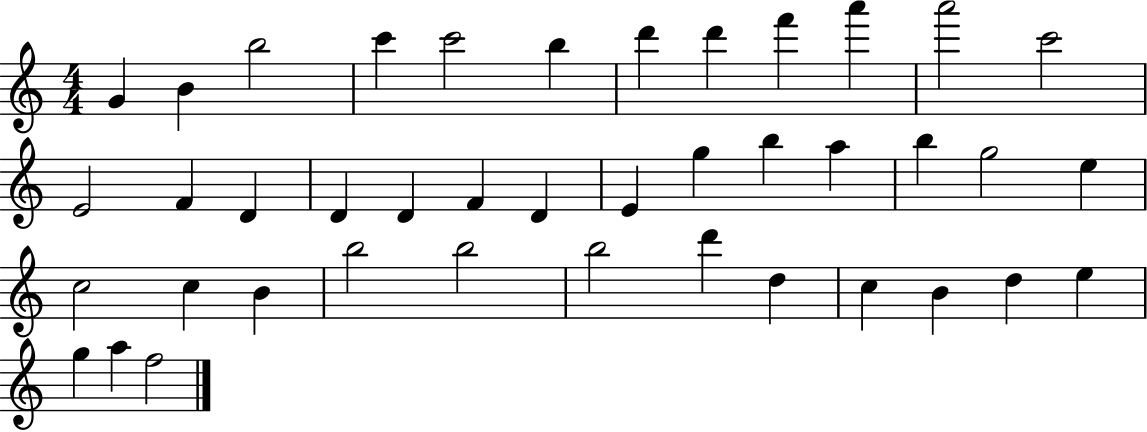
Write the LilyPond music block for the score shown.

{
  \clef treble
  \numericTimeSignature
  \time 4/4
  \key c \major
  g'4 b'4 b''2 | c'''4 c'''2 b''4 | d'''4 d'''4 f'''4 a'''4 | a'''2 c'''2 | \break e'2 f'4 d'4 | d'4 d'4 f'4 d'4 | e'4 g''4 b''4 a''4 | b''4 g''2 e''4 | \break c''2 c''4 b'4 | b''2 b''2 | b''2 d'''4 d''4 | c''4 b'4 d''4 e''4 | \break g''4 a''4 f''2 | \bar "|."
}